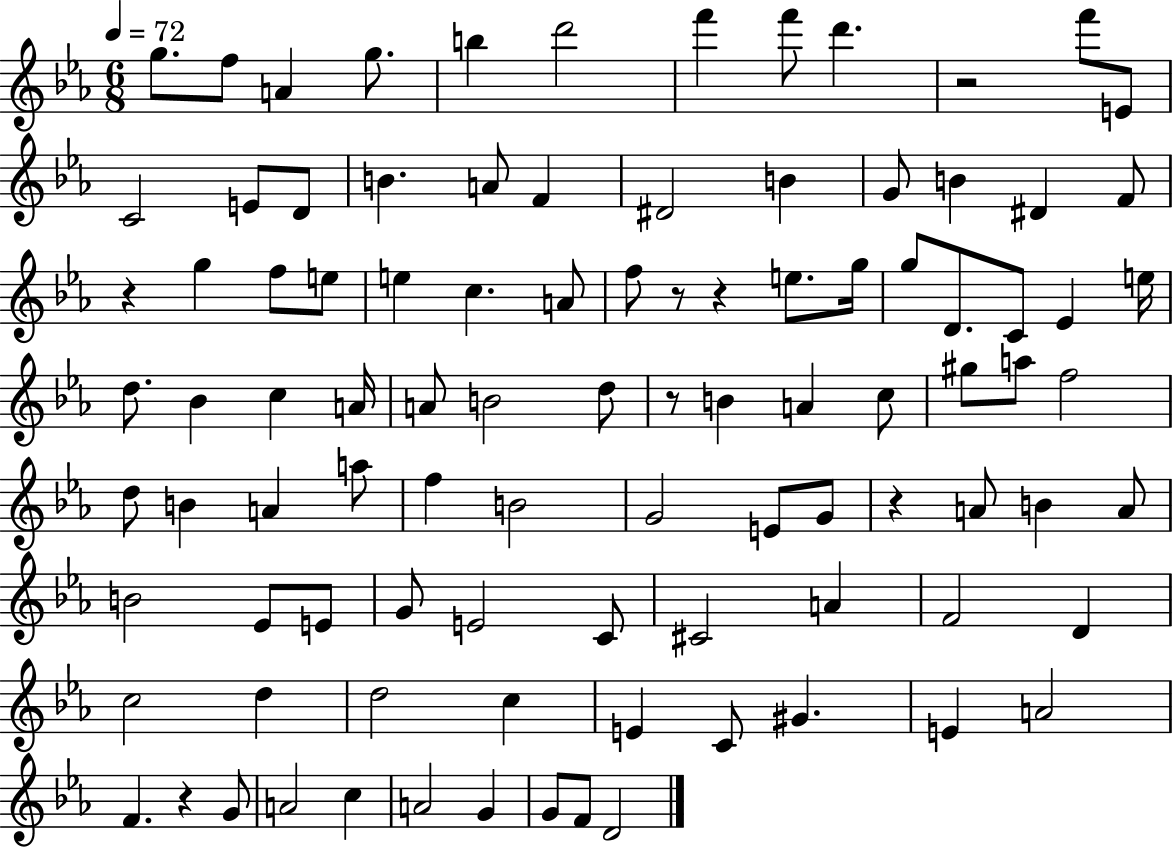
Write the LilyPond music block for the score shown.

{
  \clef treble
  \numericTimeSignature
  \time 6/8
  \key ees \major
  \tempo 4 = 72
  g''8. f''8 a'4 g''8. | b''4 d'''2 | f'''4 f'''8 d'''4. | r2 f'''8 e'8 | \break c'2 e'8 d'8 | b'4. a'8 f'4 | dis'2 b'4 | g'8 b'4 dis'4 f'8 | \break r4 g''4 f''8 e''8 | e''4 c''4. a'8 | f''8 r8 r4 e''8. g''16 | g''8 d'8. c'8 ees'4 e''16 | \break d''8. bes'4 c''4 a'16 | a'8 b'2 d''8 | r8 b'4 a'4 c''8 | gis''8 a''8 f''2 | \break d''8 b'4 a'4 a''8 | f''4 b'2 | g'2 e'8 g'8 | r4 a'8 b'4 a'8 | \break b'2 ees'8 e'8 | g'8 e'2 c'8 | cis'2 a'4 | f'2 d'4 | \break c''2 d''4 | d''2 c''4 | e'4 c'8 gis'4. | e'4 a'2 | \break f'4. r4 g'8 | a'2 c''4 | a'2 g'4 | g'8 f'8 d'2 | \break \bar "|."
}